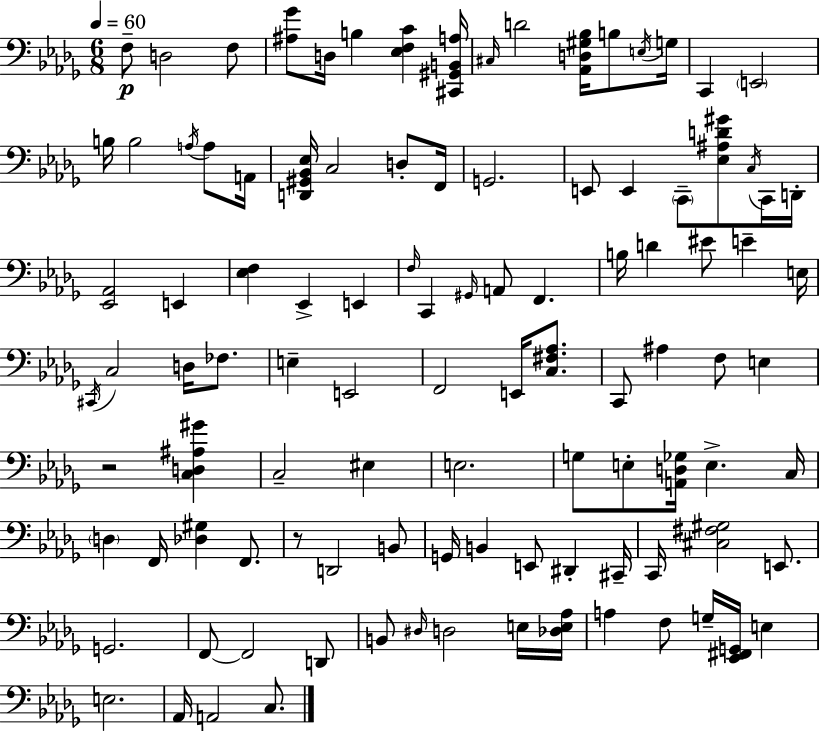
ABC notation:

X:1
T:
M:6/8
L:1/8
Q:1/4=60
K:Bbm clef=bass
!p!!tenuto!F, =D,4 F, | [^A,G] =D,/2 =B,2 [E,F,C]2 [^C,,^G,,=B,,=A,]/2 | {^C,/2} =D4 [A,,=D,^G,B,]/2 =B, {/=E,/2} =G,/2 | C,,2 =E,,4 |
=B,/2 =B,4 {/=A,/2} =A, =A,,/2 | [=D,,^G,,B,,E,]/2 C,4 .=D, F,,/2 | =G,,6 | =E,, =E,,2 !tenuto!C,, [_E,^A,=D^G] {/C,/2} C,,/2 .=D,,/2 |
[E,,A,,]4 =E,,2 | [E,F,]2 !accent!E,,2 =E,,2 | {F,/2} C,,2 {^G,,/2} =A,, F,,3 | =B,/2 =D2 ^E !tenuto!=E2 =E,/2 |
{/^C,,/2} =C,4 =D,/2 _F,3/2 | !tenuto!=E,2 =E,,4 | F,,4 =E,,/2 [C,^F,A,]3/2 | C,, ^A,2 F, =E,2 |
z4 [C,=D,^A,^G]2 | !tenuto!C,4 ^E,2 | =E,6 | =G, .=E, [=A,,=D,_G,]/2 !accent!=E,3 C,/2 |
=D,2 F,,/2 [_D,^G,]2 F,,3/2 | z =D,,4 =B,, | =G,,/2 =B,,2 =E,, .^D,,2 !tenuto!^C,,/2 | C,,/2 [^C,^F,^G,]4 =E,,3/2 |
=G,,6 | F,,- F,,4 =D,, | =B,, {^D,/2} =D,4 =E,/2 [_D,=E,A,]/2 | =A,2 F, !tenuto!=G,/2 [E,,^F,,=G,,]/2 =E,2 |
=E,6 | A,,/2 =A,,4 C,3/2 |]